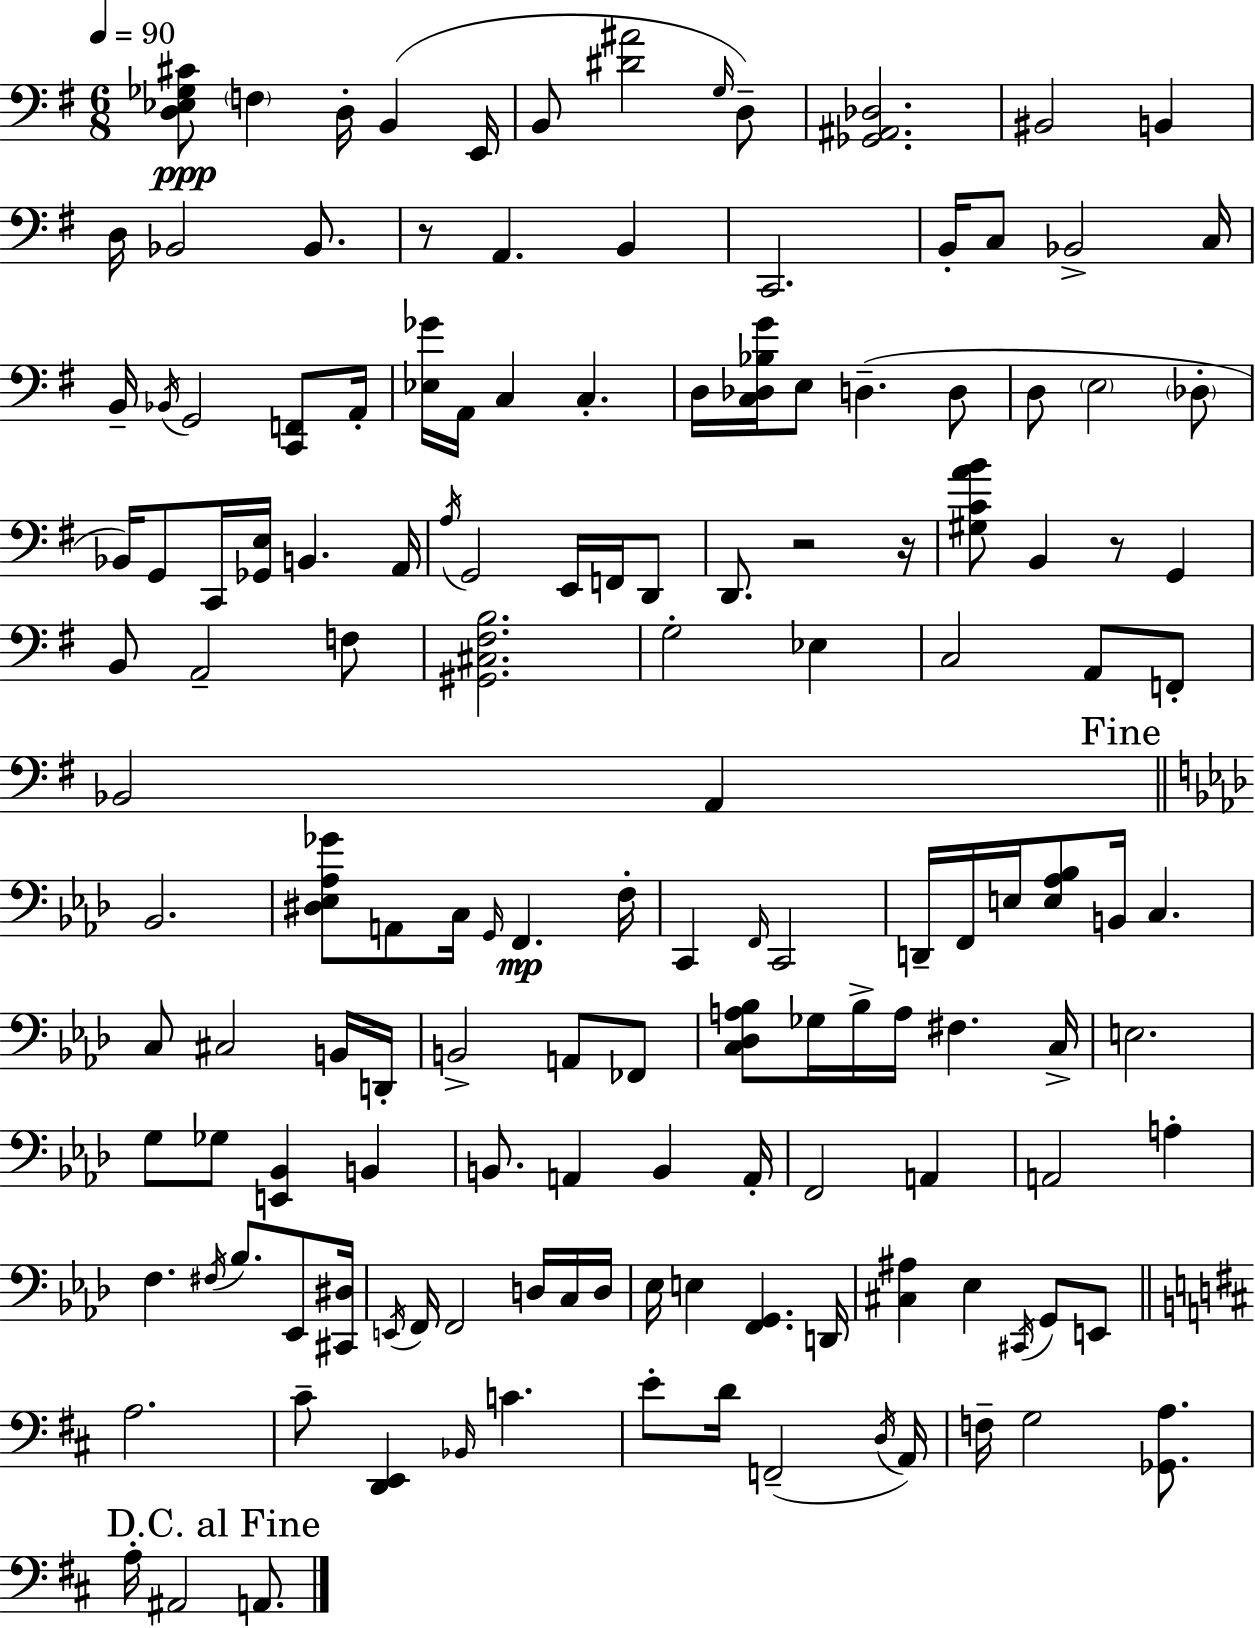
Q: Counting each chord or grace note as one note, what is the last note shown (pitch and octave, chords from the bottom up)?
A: A2